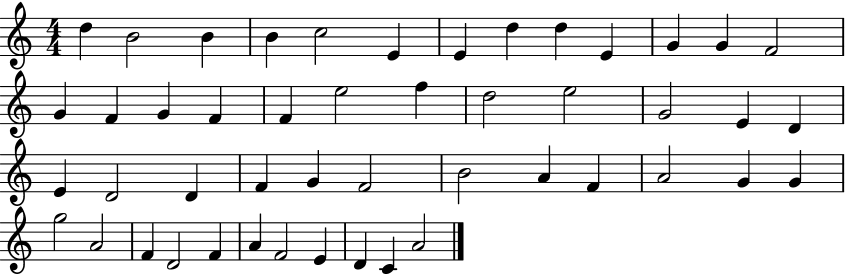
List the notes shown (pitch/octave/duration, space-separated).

D5/q B4/h B4/q B4/q C5/h E4/q E4/q D5/q D5/q E4/q G4/q G4/q F4/h G4/q F4/q G4/q F4/q F4/q E5/h F5/q D5/h E5/h G4/h E4/q D4/q E4/q D4/h D4/q F4/q G4/q F4/h B4/h A4/q F4/q A4/h G4/q G4/q G5/h A4/h F4/q D4/h F4/q A4/q F4/h E4/q D4/q C4/q A4/h